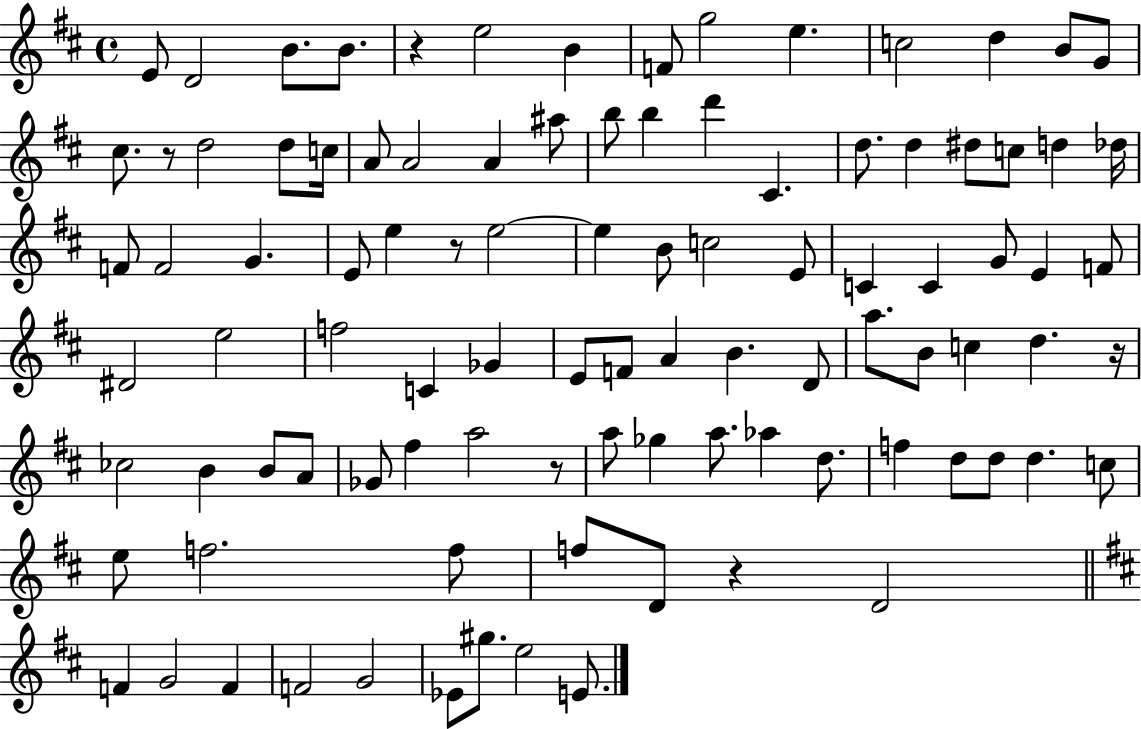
{
  \clef treble
  \time 4/4
  \defaultTimeSignature
  \key d \major
  e'8 d'2 b'8. b'8. | r4 e''2 b'4 | f'8 g''2 e''4. | c''2 d''4 b'8 g'8 | \break cis''8. r8 d''2 d''8 c''16 | a'8 a'2 a'4 ais''8 | b''8 b''4 d'''4 cis'4. | d''8. d''4 dis''8 c''8 d''4 des''16 | \break f'8 f'2 g'4. | e'8 e''4 r8 e''2~ | e''4 b'8 c''2 e'8 | c'4 c'4 g'8 e'4 f'8 | \break dis'2 e''2 | f''2 c'4 ges'4 | e'8 f'8 a'4 b'4. d'8 | a''8. b'8 c''4 d''4. r16 | \break ces''2 b'4 b'8 a'8 | ges'8 fis''4 a''2 r8 | a''8 ges''4 a''8. aes''4 d''8. | f''4 d''8 d''8 d''4. c''8 | \break e''8 f''2. f''8 | f''8 d'8 r4 d'2 | \bar "||" \break \key d \major f'4 g'2 f'4 | f'2 g'2 | ees'8 gis''8. e''2 e'8. | \bar "|."
}